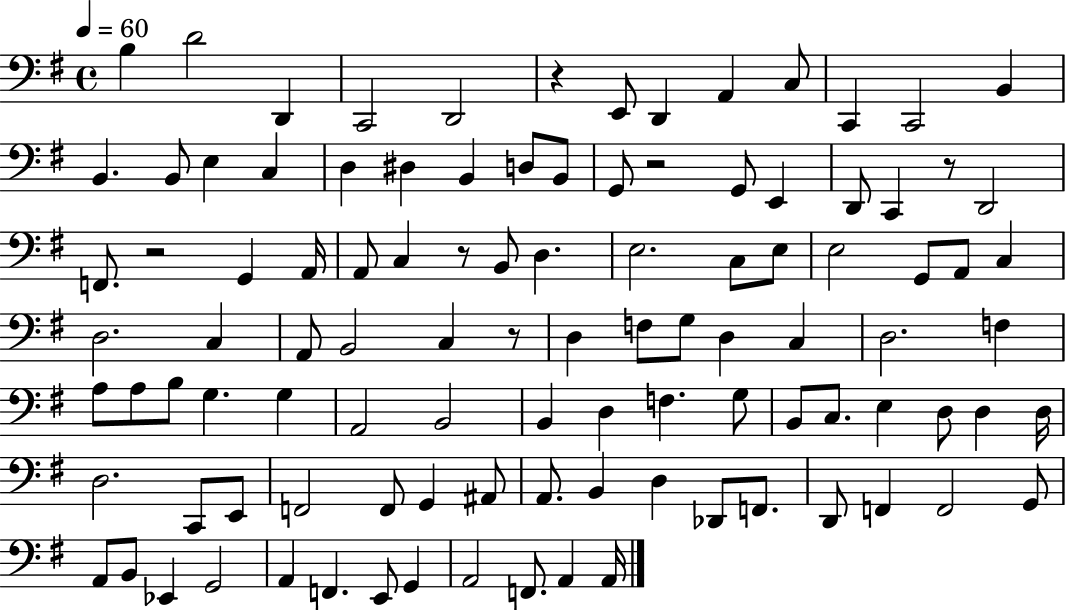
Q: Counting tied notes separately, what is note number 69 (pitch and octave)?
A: D3